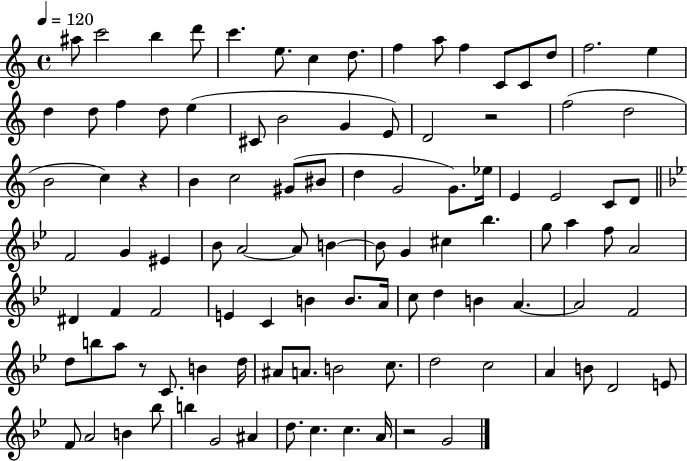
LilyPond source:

{
  \clef treble
  \time 4/4
  \defaultTimeSignature
  \key c \major
  \tempo 4 = 120
  ais''8 c'''2 b''4 d'''8 | c'''4. e''8. c''4 d''8. | f''4 a''8 f''4 c'8 c'8 d''8 | f''2. e''4 | \break d''4 d''8 f''4 d''8 e''4( | cis'8 b'2 g'4 e'8) | d'2 r2 | f''2( d''2 | \break b'2 c''4) r4 | b'4 c''2 gis'8( bis'8 | d''4 g'2 g'8.) ees''16 | e'4 e'2 c'8 d'8 | \break \bar "||" \break \key g \minor f'2 g'4 eis'4 | bes'8 a'2~ a'8 b'4~ | b'8 g'4 cis''4 bes''4. | g''8 a''4 f''8 a'2 | \break dis'4 f'4 f'2 | e'4 c'4 b'4 b'8. a'16 | c''8 d''4 b'4 a'4.~ | a'2 f'2 | \break d''8 b''8 a''8 r8 c'8. b'4 d''16 | ais'8 a'8. b'2 c''8. | d''2 c''2 | a'4 b'8 d'2 e'8 | \break f'8 a'2 b'4 bes''8 | b''4 g'2 ais'4 | d''8. c''4. c''4. a'16 | r2 g'2 | \break \bar "|."
}